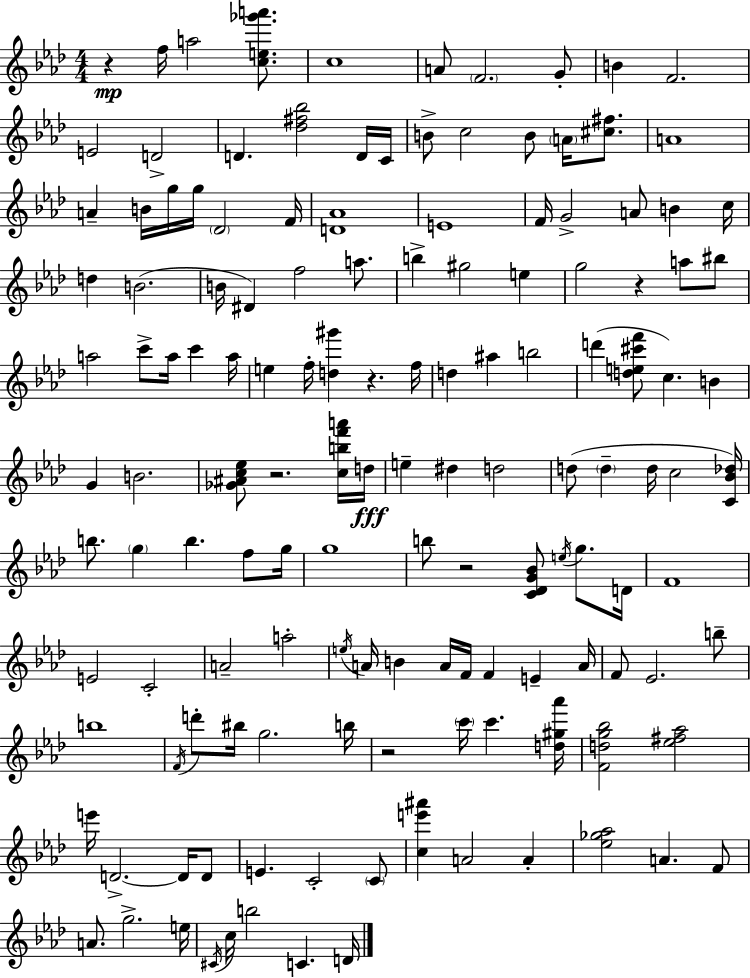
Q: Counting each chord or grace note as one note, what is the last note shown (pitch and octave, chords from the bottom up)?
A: D4